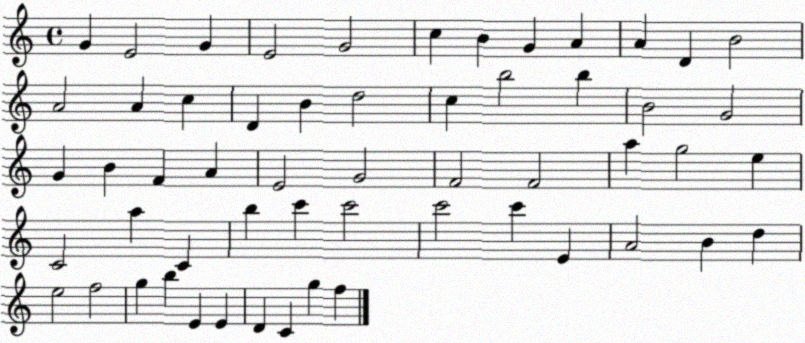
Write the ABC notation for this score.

X:1
T:
M:C
L:1/8
K:C
G2 E4 G2 | E4 G4 | c2 B2 G2 A2 | A2 D2 B4 |
A4 A2 c2 | D2 B2 d4 | c2 b4 b2 | B4 G4 |
G2 B2 F2 A2 | E4 G4 | F4 F4 | a2 g4 e2 |
C4 a2 C2 | b2 c'2 c'4 | c'4 c'2 E2 | A4 B2 d2 |
e4 f4 | g2 b2 E2 E2 | D2 C2 g2 f2 |]